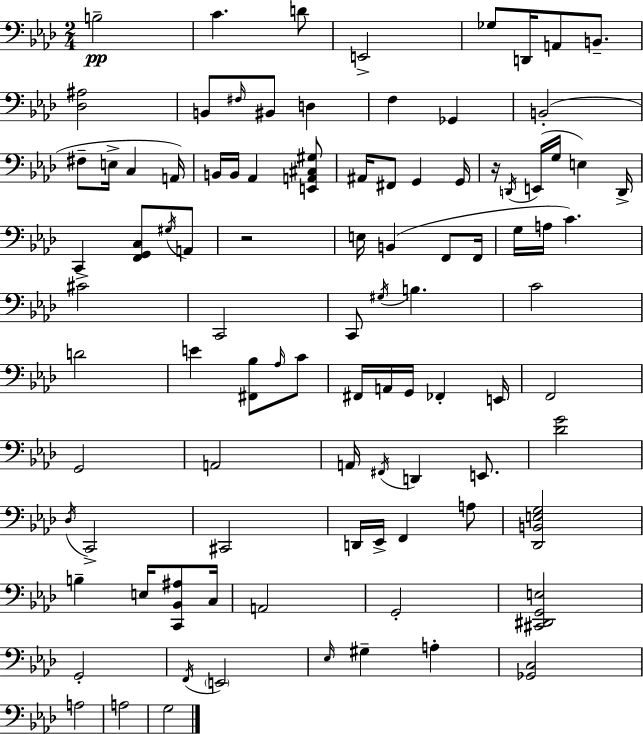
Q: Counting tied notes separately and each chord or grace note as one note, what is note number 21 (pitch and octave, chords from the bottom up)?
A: B2